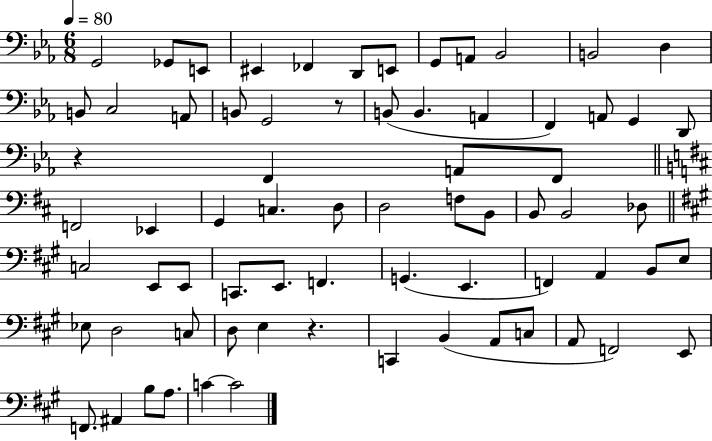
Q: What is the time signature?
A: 6/8